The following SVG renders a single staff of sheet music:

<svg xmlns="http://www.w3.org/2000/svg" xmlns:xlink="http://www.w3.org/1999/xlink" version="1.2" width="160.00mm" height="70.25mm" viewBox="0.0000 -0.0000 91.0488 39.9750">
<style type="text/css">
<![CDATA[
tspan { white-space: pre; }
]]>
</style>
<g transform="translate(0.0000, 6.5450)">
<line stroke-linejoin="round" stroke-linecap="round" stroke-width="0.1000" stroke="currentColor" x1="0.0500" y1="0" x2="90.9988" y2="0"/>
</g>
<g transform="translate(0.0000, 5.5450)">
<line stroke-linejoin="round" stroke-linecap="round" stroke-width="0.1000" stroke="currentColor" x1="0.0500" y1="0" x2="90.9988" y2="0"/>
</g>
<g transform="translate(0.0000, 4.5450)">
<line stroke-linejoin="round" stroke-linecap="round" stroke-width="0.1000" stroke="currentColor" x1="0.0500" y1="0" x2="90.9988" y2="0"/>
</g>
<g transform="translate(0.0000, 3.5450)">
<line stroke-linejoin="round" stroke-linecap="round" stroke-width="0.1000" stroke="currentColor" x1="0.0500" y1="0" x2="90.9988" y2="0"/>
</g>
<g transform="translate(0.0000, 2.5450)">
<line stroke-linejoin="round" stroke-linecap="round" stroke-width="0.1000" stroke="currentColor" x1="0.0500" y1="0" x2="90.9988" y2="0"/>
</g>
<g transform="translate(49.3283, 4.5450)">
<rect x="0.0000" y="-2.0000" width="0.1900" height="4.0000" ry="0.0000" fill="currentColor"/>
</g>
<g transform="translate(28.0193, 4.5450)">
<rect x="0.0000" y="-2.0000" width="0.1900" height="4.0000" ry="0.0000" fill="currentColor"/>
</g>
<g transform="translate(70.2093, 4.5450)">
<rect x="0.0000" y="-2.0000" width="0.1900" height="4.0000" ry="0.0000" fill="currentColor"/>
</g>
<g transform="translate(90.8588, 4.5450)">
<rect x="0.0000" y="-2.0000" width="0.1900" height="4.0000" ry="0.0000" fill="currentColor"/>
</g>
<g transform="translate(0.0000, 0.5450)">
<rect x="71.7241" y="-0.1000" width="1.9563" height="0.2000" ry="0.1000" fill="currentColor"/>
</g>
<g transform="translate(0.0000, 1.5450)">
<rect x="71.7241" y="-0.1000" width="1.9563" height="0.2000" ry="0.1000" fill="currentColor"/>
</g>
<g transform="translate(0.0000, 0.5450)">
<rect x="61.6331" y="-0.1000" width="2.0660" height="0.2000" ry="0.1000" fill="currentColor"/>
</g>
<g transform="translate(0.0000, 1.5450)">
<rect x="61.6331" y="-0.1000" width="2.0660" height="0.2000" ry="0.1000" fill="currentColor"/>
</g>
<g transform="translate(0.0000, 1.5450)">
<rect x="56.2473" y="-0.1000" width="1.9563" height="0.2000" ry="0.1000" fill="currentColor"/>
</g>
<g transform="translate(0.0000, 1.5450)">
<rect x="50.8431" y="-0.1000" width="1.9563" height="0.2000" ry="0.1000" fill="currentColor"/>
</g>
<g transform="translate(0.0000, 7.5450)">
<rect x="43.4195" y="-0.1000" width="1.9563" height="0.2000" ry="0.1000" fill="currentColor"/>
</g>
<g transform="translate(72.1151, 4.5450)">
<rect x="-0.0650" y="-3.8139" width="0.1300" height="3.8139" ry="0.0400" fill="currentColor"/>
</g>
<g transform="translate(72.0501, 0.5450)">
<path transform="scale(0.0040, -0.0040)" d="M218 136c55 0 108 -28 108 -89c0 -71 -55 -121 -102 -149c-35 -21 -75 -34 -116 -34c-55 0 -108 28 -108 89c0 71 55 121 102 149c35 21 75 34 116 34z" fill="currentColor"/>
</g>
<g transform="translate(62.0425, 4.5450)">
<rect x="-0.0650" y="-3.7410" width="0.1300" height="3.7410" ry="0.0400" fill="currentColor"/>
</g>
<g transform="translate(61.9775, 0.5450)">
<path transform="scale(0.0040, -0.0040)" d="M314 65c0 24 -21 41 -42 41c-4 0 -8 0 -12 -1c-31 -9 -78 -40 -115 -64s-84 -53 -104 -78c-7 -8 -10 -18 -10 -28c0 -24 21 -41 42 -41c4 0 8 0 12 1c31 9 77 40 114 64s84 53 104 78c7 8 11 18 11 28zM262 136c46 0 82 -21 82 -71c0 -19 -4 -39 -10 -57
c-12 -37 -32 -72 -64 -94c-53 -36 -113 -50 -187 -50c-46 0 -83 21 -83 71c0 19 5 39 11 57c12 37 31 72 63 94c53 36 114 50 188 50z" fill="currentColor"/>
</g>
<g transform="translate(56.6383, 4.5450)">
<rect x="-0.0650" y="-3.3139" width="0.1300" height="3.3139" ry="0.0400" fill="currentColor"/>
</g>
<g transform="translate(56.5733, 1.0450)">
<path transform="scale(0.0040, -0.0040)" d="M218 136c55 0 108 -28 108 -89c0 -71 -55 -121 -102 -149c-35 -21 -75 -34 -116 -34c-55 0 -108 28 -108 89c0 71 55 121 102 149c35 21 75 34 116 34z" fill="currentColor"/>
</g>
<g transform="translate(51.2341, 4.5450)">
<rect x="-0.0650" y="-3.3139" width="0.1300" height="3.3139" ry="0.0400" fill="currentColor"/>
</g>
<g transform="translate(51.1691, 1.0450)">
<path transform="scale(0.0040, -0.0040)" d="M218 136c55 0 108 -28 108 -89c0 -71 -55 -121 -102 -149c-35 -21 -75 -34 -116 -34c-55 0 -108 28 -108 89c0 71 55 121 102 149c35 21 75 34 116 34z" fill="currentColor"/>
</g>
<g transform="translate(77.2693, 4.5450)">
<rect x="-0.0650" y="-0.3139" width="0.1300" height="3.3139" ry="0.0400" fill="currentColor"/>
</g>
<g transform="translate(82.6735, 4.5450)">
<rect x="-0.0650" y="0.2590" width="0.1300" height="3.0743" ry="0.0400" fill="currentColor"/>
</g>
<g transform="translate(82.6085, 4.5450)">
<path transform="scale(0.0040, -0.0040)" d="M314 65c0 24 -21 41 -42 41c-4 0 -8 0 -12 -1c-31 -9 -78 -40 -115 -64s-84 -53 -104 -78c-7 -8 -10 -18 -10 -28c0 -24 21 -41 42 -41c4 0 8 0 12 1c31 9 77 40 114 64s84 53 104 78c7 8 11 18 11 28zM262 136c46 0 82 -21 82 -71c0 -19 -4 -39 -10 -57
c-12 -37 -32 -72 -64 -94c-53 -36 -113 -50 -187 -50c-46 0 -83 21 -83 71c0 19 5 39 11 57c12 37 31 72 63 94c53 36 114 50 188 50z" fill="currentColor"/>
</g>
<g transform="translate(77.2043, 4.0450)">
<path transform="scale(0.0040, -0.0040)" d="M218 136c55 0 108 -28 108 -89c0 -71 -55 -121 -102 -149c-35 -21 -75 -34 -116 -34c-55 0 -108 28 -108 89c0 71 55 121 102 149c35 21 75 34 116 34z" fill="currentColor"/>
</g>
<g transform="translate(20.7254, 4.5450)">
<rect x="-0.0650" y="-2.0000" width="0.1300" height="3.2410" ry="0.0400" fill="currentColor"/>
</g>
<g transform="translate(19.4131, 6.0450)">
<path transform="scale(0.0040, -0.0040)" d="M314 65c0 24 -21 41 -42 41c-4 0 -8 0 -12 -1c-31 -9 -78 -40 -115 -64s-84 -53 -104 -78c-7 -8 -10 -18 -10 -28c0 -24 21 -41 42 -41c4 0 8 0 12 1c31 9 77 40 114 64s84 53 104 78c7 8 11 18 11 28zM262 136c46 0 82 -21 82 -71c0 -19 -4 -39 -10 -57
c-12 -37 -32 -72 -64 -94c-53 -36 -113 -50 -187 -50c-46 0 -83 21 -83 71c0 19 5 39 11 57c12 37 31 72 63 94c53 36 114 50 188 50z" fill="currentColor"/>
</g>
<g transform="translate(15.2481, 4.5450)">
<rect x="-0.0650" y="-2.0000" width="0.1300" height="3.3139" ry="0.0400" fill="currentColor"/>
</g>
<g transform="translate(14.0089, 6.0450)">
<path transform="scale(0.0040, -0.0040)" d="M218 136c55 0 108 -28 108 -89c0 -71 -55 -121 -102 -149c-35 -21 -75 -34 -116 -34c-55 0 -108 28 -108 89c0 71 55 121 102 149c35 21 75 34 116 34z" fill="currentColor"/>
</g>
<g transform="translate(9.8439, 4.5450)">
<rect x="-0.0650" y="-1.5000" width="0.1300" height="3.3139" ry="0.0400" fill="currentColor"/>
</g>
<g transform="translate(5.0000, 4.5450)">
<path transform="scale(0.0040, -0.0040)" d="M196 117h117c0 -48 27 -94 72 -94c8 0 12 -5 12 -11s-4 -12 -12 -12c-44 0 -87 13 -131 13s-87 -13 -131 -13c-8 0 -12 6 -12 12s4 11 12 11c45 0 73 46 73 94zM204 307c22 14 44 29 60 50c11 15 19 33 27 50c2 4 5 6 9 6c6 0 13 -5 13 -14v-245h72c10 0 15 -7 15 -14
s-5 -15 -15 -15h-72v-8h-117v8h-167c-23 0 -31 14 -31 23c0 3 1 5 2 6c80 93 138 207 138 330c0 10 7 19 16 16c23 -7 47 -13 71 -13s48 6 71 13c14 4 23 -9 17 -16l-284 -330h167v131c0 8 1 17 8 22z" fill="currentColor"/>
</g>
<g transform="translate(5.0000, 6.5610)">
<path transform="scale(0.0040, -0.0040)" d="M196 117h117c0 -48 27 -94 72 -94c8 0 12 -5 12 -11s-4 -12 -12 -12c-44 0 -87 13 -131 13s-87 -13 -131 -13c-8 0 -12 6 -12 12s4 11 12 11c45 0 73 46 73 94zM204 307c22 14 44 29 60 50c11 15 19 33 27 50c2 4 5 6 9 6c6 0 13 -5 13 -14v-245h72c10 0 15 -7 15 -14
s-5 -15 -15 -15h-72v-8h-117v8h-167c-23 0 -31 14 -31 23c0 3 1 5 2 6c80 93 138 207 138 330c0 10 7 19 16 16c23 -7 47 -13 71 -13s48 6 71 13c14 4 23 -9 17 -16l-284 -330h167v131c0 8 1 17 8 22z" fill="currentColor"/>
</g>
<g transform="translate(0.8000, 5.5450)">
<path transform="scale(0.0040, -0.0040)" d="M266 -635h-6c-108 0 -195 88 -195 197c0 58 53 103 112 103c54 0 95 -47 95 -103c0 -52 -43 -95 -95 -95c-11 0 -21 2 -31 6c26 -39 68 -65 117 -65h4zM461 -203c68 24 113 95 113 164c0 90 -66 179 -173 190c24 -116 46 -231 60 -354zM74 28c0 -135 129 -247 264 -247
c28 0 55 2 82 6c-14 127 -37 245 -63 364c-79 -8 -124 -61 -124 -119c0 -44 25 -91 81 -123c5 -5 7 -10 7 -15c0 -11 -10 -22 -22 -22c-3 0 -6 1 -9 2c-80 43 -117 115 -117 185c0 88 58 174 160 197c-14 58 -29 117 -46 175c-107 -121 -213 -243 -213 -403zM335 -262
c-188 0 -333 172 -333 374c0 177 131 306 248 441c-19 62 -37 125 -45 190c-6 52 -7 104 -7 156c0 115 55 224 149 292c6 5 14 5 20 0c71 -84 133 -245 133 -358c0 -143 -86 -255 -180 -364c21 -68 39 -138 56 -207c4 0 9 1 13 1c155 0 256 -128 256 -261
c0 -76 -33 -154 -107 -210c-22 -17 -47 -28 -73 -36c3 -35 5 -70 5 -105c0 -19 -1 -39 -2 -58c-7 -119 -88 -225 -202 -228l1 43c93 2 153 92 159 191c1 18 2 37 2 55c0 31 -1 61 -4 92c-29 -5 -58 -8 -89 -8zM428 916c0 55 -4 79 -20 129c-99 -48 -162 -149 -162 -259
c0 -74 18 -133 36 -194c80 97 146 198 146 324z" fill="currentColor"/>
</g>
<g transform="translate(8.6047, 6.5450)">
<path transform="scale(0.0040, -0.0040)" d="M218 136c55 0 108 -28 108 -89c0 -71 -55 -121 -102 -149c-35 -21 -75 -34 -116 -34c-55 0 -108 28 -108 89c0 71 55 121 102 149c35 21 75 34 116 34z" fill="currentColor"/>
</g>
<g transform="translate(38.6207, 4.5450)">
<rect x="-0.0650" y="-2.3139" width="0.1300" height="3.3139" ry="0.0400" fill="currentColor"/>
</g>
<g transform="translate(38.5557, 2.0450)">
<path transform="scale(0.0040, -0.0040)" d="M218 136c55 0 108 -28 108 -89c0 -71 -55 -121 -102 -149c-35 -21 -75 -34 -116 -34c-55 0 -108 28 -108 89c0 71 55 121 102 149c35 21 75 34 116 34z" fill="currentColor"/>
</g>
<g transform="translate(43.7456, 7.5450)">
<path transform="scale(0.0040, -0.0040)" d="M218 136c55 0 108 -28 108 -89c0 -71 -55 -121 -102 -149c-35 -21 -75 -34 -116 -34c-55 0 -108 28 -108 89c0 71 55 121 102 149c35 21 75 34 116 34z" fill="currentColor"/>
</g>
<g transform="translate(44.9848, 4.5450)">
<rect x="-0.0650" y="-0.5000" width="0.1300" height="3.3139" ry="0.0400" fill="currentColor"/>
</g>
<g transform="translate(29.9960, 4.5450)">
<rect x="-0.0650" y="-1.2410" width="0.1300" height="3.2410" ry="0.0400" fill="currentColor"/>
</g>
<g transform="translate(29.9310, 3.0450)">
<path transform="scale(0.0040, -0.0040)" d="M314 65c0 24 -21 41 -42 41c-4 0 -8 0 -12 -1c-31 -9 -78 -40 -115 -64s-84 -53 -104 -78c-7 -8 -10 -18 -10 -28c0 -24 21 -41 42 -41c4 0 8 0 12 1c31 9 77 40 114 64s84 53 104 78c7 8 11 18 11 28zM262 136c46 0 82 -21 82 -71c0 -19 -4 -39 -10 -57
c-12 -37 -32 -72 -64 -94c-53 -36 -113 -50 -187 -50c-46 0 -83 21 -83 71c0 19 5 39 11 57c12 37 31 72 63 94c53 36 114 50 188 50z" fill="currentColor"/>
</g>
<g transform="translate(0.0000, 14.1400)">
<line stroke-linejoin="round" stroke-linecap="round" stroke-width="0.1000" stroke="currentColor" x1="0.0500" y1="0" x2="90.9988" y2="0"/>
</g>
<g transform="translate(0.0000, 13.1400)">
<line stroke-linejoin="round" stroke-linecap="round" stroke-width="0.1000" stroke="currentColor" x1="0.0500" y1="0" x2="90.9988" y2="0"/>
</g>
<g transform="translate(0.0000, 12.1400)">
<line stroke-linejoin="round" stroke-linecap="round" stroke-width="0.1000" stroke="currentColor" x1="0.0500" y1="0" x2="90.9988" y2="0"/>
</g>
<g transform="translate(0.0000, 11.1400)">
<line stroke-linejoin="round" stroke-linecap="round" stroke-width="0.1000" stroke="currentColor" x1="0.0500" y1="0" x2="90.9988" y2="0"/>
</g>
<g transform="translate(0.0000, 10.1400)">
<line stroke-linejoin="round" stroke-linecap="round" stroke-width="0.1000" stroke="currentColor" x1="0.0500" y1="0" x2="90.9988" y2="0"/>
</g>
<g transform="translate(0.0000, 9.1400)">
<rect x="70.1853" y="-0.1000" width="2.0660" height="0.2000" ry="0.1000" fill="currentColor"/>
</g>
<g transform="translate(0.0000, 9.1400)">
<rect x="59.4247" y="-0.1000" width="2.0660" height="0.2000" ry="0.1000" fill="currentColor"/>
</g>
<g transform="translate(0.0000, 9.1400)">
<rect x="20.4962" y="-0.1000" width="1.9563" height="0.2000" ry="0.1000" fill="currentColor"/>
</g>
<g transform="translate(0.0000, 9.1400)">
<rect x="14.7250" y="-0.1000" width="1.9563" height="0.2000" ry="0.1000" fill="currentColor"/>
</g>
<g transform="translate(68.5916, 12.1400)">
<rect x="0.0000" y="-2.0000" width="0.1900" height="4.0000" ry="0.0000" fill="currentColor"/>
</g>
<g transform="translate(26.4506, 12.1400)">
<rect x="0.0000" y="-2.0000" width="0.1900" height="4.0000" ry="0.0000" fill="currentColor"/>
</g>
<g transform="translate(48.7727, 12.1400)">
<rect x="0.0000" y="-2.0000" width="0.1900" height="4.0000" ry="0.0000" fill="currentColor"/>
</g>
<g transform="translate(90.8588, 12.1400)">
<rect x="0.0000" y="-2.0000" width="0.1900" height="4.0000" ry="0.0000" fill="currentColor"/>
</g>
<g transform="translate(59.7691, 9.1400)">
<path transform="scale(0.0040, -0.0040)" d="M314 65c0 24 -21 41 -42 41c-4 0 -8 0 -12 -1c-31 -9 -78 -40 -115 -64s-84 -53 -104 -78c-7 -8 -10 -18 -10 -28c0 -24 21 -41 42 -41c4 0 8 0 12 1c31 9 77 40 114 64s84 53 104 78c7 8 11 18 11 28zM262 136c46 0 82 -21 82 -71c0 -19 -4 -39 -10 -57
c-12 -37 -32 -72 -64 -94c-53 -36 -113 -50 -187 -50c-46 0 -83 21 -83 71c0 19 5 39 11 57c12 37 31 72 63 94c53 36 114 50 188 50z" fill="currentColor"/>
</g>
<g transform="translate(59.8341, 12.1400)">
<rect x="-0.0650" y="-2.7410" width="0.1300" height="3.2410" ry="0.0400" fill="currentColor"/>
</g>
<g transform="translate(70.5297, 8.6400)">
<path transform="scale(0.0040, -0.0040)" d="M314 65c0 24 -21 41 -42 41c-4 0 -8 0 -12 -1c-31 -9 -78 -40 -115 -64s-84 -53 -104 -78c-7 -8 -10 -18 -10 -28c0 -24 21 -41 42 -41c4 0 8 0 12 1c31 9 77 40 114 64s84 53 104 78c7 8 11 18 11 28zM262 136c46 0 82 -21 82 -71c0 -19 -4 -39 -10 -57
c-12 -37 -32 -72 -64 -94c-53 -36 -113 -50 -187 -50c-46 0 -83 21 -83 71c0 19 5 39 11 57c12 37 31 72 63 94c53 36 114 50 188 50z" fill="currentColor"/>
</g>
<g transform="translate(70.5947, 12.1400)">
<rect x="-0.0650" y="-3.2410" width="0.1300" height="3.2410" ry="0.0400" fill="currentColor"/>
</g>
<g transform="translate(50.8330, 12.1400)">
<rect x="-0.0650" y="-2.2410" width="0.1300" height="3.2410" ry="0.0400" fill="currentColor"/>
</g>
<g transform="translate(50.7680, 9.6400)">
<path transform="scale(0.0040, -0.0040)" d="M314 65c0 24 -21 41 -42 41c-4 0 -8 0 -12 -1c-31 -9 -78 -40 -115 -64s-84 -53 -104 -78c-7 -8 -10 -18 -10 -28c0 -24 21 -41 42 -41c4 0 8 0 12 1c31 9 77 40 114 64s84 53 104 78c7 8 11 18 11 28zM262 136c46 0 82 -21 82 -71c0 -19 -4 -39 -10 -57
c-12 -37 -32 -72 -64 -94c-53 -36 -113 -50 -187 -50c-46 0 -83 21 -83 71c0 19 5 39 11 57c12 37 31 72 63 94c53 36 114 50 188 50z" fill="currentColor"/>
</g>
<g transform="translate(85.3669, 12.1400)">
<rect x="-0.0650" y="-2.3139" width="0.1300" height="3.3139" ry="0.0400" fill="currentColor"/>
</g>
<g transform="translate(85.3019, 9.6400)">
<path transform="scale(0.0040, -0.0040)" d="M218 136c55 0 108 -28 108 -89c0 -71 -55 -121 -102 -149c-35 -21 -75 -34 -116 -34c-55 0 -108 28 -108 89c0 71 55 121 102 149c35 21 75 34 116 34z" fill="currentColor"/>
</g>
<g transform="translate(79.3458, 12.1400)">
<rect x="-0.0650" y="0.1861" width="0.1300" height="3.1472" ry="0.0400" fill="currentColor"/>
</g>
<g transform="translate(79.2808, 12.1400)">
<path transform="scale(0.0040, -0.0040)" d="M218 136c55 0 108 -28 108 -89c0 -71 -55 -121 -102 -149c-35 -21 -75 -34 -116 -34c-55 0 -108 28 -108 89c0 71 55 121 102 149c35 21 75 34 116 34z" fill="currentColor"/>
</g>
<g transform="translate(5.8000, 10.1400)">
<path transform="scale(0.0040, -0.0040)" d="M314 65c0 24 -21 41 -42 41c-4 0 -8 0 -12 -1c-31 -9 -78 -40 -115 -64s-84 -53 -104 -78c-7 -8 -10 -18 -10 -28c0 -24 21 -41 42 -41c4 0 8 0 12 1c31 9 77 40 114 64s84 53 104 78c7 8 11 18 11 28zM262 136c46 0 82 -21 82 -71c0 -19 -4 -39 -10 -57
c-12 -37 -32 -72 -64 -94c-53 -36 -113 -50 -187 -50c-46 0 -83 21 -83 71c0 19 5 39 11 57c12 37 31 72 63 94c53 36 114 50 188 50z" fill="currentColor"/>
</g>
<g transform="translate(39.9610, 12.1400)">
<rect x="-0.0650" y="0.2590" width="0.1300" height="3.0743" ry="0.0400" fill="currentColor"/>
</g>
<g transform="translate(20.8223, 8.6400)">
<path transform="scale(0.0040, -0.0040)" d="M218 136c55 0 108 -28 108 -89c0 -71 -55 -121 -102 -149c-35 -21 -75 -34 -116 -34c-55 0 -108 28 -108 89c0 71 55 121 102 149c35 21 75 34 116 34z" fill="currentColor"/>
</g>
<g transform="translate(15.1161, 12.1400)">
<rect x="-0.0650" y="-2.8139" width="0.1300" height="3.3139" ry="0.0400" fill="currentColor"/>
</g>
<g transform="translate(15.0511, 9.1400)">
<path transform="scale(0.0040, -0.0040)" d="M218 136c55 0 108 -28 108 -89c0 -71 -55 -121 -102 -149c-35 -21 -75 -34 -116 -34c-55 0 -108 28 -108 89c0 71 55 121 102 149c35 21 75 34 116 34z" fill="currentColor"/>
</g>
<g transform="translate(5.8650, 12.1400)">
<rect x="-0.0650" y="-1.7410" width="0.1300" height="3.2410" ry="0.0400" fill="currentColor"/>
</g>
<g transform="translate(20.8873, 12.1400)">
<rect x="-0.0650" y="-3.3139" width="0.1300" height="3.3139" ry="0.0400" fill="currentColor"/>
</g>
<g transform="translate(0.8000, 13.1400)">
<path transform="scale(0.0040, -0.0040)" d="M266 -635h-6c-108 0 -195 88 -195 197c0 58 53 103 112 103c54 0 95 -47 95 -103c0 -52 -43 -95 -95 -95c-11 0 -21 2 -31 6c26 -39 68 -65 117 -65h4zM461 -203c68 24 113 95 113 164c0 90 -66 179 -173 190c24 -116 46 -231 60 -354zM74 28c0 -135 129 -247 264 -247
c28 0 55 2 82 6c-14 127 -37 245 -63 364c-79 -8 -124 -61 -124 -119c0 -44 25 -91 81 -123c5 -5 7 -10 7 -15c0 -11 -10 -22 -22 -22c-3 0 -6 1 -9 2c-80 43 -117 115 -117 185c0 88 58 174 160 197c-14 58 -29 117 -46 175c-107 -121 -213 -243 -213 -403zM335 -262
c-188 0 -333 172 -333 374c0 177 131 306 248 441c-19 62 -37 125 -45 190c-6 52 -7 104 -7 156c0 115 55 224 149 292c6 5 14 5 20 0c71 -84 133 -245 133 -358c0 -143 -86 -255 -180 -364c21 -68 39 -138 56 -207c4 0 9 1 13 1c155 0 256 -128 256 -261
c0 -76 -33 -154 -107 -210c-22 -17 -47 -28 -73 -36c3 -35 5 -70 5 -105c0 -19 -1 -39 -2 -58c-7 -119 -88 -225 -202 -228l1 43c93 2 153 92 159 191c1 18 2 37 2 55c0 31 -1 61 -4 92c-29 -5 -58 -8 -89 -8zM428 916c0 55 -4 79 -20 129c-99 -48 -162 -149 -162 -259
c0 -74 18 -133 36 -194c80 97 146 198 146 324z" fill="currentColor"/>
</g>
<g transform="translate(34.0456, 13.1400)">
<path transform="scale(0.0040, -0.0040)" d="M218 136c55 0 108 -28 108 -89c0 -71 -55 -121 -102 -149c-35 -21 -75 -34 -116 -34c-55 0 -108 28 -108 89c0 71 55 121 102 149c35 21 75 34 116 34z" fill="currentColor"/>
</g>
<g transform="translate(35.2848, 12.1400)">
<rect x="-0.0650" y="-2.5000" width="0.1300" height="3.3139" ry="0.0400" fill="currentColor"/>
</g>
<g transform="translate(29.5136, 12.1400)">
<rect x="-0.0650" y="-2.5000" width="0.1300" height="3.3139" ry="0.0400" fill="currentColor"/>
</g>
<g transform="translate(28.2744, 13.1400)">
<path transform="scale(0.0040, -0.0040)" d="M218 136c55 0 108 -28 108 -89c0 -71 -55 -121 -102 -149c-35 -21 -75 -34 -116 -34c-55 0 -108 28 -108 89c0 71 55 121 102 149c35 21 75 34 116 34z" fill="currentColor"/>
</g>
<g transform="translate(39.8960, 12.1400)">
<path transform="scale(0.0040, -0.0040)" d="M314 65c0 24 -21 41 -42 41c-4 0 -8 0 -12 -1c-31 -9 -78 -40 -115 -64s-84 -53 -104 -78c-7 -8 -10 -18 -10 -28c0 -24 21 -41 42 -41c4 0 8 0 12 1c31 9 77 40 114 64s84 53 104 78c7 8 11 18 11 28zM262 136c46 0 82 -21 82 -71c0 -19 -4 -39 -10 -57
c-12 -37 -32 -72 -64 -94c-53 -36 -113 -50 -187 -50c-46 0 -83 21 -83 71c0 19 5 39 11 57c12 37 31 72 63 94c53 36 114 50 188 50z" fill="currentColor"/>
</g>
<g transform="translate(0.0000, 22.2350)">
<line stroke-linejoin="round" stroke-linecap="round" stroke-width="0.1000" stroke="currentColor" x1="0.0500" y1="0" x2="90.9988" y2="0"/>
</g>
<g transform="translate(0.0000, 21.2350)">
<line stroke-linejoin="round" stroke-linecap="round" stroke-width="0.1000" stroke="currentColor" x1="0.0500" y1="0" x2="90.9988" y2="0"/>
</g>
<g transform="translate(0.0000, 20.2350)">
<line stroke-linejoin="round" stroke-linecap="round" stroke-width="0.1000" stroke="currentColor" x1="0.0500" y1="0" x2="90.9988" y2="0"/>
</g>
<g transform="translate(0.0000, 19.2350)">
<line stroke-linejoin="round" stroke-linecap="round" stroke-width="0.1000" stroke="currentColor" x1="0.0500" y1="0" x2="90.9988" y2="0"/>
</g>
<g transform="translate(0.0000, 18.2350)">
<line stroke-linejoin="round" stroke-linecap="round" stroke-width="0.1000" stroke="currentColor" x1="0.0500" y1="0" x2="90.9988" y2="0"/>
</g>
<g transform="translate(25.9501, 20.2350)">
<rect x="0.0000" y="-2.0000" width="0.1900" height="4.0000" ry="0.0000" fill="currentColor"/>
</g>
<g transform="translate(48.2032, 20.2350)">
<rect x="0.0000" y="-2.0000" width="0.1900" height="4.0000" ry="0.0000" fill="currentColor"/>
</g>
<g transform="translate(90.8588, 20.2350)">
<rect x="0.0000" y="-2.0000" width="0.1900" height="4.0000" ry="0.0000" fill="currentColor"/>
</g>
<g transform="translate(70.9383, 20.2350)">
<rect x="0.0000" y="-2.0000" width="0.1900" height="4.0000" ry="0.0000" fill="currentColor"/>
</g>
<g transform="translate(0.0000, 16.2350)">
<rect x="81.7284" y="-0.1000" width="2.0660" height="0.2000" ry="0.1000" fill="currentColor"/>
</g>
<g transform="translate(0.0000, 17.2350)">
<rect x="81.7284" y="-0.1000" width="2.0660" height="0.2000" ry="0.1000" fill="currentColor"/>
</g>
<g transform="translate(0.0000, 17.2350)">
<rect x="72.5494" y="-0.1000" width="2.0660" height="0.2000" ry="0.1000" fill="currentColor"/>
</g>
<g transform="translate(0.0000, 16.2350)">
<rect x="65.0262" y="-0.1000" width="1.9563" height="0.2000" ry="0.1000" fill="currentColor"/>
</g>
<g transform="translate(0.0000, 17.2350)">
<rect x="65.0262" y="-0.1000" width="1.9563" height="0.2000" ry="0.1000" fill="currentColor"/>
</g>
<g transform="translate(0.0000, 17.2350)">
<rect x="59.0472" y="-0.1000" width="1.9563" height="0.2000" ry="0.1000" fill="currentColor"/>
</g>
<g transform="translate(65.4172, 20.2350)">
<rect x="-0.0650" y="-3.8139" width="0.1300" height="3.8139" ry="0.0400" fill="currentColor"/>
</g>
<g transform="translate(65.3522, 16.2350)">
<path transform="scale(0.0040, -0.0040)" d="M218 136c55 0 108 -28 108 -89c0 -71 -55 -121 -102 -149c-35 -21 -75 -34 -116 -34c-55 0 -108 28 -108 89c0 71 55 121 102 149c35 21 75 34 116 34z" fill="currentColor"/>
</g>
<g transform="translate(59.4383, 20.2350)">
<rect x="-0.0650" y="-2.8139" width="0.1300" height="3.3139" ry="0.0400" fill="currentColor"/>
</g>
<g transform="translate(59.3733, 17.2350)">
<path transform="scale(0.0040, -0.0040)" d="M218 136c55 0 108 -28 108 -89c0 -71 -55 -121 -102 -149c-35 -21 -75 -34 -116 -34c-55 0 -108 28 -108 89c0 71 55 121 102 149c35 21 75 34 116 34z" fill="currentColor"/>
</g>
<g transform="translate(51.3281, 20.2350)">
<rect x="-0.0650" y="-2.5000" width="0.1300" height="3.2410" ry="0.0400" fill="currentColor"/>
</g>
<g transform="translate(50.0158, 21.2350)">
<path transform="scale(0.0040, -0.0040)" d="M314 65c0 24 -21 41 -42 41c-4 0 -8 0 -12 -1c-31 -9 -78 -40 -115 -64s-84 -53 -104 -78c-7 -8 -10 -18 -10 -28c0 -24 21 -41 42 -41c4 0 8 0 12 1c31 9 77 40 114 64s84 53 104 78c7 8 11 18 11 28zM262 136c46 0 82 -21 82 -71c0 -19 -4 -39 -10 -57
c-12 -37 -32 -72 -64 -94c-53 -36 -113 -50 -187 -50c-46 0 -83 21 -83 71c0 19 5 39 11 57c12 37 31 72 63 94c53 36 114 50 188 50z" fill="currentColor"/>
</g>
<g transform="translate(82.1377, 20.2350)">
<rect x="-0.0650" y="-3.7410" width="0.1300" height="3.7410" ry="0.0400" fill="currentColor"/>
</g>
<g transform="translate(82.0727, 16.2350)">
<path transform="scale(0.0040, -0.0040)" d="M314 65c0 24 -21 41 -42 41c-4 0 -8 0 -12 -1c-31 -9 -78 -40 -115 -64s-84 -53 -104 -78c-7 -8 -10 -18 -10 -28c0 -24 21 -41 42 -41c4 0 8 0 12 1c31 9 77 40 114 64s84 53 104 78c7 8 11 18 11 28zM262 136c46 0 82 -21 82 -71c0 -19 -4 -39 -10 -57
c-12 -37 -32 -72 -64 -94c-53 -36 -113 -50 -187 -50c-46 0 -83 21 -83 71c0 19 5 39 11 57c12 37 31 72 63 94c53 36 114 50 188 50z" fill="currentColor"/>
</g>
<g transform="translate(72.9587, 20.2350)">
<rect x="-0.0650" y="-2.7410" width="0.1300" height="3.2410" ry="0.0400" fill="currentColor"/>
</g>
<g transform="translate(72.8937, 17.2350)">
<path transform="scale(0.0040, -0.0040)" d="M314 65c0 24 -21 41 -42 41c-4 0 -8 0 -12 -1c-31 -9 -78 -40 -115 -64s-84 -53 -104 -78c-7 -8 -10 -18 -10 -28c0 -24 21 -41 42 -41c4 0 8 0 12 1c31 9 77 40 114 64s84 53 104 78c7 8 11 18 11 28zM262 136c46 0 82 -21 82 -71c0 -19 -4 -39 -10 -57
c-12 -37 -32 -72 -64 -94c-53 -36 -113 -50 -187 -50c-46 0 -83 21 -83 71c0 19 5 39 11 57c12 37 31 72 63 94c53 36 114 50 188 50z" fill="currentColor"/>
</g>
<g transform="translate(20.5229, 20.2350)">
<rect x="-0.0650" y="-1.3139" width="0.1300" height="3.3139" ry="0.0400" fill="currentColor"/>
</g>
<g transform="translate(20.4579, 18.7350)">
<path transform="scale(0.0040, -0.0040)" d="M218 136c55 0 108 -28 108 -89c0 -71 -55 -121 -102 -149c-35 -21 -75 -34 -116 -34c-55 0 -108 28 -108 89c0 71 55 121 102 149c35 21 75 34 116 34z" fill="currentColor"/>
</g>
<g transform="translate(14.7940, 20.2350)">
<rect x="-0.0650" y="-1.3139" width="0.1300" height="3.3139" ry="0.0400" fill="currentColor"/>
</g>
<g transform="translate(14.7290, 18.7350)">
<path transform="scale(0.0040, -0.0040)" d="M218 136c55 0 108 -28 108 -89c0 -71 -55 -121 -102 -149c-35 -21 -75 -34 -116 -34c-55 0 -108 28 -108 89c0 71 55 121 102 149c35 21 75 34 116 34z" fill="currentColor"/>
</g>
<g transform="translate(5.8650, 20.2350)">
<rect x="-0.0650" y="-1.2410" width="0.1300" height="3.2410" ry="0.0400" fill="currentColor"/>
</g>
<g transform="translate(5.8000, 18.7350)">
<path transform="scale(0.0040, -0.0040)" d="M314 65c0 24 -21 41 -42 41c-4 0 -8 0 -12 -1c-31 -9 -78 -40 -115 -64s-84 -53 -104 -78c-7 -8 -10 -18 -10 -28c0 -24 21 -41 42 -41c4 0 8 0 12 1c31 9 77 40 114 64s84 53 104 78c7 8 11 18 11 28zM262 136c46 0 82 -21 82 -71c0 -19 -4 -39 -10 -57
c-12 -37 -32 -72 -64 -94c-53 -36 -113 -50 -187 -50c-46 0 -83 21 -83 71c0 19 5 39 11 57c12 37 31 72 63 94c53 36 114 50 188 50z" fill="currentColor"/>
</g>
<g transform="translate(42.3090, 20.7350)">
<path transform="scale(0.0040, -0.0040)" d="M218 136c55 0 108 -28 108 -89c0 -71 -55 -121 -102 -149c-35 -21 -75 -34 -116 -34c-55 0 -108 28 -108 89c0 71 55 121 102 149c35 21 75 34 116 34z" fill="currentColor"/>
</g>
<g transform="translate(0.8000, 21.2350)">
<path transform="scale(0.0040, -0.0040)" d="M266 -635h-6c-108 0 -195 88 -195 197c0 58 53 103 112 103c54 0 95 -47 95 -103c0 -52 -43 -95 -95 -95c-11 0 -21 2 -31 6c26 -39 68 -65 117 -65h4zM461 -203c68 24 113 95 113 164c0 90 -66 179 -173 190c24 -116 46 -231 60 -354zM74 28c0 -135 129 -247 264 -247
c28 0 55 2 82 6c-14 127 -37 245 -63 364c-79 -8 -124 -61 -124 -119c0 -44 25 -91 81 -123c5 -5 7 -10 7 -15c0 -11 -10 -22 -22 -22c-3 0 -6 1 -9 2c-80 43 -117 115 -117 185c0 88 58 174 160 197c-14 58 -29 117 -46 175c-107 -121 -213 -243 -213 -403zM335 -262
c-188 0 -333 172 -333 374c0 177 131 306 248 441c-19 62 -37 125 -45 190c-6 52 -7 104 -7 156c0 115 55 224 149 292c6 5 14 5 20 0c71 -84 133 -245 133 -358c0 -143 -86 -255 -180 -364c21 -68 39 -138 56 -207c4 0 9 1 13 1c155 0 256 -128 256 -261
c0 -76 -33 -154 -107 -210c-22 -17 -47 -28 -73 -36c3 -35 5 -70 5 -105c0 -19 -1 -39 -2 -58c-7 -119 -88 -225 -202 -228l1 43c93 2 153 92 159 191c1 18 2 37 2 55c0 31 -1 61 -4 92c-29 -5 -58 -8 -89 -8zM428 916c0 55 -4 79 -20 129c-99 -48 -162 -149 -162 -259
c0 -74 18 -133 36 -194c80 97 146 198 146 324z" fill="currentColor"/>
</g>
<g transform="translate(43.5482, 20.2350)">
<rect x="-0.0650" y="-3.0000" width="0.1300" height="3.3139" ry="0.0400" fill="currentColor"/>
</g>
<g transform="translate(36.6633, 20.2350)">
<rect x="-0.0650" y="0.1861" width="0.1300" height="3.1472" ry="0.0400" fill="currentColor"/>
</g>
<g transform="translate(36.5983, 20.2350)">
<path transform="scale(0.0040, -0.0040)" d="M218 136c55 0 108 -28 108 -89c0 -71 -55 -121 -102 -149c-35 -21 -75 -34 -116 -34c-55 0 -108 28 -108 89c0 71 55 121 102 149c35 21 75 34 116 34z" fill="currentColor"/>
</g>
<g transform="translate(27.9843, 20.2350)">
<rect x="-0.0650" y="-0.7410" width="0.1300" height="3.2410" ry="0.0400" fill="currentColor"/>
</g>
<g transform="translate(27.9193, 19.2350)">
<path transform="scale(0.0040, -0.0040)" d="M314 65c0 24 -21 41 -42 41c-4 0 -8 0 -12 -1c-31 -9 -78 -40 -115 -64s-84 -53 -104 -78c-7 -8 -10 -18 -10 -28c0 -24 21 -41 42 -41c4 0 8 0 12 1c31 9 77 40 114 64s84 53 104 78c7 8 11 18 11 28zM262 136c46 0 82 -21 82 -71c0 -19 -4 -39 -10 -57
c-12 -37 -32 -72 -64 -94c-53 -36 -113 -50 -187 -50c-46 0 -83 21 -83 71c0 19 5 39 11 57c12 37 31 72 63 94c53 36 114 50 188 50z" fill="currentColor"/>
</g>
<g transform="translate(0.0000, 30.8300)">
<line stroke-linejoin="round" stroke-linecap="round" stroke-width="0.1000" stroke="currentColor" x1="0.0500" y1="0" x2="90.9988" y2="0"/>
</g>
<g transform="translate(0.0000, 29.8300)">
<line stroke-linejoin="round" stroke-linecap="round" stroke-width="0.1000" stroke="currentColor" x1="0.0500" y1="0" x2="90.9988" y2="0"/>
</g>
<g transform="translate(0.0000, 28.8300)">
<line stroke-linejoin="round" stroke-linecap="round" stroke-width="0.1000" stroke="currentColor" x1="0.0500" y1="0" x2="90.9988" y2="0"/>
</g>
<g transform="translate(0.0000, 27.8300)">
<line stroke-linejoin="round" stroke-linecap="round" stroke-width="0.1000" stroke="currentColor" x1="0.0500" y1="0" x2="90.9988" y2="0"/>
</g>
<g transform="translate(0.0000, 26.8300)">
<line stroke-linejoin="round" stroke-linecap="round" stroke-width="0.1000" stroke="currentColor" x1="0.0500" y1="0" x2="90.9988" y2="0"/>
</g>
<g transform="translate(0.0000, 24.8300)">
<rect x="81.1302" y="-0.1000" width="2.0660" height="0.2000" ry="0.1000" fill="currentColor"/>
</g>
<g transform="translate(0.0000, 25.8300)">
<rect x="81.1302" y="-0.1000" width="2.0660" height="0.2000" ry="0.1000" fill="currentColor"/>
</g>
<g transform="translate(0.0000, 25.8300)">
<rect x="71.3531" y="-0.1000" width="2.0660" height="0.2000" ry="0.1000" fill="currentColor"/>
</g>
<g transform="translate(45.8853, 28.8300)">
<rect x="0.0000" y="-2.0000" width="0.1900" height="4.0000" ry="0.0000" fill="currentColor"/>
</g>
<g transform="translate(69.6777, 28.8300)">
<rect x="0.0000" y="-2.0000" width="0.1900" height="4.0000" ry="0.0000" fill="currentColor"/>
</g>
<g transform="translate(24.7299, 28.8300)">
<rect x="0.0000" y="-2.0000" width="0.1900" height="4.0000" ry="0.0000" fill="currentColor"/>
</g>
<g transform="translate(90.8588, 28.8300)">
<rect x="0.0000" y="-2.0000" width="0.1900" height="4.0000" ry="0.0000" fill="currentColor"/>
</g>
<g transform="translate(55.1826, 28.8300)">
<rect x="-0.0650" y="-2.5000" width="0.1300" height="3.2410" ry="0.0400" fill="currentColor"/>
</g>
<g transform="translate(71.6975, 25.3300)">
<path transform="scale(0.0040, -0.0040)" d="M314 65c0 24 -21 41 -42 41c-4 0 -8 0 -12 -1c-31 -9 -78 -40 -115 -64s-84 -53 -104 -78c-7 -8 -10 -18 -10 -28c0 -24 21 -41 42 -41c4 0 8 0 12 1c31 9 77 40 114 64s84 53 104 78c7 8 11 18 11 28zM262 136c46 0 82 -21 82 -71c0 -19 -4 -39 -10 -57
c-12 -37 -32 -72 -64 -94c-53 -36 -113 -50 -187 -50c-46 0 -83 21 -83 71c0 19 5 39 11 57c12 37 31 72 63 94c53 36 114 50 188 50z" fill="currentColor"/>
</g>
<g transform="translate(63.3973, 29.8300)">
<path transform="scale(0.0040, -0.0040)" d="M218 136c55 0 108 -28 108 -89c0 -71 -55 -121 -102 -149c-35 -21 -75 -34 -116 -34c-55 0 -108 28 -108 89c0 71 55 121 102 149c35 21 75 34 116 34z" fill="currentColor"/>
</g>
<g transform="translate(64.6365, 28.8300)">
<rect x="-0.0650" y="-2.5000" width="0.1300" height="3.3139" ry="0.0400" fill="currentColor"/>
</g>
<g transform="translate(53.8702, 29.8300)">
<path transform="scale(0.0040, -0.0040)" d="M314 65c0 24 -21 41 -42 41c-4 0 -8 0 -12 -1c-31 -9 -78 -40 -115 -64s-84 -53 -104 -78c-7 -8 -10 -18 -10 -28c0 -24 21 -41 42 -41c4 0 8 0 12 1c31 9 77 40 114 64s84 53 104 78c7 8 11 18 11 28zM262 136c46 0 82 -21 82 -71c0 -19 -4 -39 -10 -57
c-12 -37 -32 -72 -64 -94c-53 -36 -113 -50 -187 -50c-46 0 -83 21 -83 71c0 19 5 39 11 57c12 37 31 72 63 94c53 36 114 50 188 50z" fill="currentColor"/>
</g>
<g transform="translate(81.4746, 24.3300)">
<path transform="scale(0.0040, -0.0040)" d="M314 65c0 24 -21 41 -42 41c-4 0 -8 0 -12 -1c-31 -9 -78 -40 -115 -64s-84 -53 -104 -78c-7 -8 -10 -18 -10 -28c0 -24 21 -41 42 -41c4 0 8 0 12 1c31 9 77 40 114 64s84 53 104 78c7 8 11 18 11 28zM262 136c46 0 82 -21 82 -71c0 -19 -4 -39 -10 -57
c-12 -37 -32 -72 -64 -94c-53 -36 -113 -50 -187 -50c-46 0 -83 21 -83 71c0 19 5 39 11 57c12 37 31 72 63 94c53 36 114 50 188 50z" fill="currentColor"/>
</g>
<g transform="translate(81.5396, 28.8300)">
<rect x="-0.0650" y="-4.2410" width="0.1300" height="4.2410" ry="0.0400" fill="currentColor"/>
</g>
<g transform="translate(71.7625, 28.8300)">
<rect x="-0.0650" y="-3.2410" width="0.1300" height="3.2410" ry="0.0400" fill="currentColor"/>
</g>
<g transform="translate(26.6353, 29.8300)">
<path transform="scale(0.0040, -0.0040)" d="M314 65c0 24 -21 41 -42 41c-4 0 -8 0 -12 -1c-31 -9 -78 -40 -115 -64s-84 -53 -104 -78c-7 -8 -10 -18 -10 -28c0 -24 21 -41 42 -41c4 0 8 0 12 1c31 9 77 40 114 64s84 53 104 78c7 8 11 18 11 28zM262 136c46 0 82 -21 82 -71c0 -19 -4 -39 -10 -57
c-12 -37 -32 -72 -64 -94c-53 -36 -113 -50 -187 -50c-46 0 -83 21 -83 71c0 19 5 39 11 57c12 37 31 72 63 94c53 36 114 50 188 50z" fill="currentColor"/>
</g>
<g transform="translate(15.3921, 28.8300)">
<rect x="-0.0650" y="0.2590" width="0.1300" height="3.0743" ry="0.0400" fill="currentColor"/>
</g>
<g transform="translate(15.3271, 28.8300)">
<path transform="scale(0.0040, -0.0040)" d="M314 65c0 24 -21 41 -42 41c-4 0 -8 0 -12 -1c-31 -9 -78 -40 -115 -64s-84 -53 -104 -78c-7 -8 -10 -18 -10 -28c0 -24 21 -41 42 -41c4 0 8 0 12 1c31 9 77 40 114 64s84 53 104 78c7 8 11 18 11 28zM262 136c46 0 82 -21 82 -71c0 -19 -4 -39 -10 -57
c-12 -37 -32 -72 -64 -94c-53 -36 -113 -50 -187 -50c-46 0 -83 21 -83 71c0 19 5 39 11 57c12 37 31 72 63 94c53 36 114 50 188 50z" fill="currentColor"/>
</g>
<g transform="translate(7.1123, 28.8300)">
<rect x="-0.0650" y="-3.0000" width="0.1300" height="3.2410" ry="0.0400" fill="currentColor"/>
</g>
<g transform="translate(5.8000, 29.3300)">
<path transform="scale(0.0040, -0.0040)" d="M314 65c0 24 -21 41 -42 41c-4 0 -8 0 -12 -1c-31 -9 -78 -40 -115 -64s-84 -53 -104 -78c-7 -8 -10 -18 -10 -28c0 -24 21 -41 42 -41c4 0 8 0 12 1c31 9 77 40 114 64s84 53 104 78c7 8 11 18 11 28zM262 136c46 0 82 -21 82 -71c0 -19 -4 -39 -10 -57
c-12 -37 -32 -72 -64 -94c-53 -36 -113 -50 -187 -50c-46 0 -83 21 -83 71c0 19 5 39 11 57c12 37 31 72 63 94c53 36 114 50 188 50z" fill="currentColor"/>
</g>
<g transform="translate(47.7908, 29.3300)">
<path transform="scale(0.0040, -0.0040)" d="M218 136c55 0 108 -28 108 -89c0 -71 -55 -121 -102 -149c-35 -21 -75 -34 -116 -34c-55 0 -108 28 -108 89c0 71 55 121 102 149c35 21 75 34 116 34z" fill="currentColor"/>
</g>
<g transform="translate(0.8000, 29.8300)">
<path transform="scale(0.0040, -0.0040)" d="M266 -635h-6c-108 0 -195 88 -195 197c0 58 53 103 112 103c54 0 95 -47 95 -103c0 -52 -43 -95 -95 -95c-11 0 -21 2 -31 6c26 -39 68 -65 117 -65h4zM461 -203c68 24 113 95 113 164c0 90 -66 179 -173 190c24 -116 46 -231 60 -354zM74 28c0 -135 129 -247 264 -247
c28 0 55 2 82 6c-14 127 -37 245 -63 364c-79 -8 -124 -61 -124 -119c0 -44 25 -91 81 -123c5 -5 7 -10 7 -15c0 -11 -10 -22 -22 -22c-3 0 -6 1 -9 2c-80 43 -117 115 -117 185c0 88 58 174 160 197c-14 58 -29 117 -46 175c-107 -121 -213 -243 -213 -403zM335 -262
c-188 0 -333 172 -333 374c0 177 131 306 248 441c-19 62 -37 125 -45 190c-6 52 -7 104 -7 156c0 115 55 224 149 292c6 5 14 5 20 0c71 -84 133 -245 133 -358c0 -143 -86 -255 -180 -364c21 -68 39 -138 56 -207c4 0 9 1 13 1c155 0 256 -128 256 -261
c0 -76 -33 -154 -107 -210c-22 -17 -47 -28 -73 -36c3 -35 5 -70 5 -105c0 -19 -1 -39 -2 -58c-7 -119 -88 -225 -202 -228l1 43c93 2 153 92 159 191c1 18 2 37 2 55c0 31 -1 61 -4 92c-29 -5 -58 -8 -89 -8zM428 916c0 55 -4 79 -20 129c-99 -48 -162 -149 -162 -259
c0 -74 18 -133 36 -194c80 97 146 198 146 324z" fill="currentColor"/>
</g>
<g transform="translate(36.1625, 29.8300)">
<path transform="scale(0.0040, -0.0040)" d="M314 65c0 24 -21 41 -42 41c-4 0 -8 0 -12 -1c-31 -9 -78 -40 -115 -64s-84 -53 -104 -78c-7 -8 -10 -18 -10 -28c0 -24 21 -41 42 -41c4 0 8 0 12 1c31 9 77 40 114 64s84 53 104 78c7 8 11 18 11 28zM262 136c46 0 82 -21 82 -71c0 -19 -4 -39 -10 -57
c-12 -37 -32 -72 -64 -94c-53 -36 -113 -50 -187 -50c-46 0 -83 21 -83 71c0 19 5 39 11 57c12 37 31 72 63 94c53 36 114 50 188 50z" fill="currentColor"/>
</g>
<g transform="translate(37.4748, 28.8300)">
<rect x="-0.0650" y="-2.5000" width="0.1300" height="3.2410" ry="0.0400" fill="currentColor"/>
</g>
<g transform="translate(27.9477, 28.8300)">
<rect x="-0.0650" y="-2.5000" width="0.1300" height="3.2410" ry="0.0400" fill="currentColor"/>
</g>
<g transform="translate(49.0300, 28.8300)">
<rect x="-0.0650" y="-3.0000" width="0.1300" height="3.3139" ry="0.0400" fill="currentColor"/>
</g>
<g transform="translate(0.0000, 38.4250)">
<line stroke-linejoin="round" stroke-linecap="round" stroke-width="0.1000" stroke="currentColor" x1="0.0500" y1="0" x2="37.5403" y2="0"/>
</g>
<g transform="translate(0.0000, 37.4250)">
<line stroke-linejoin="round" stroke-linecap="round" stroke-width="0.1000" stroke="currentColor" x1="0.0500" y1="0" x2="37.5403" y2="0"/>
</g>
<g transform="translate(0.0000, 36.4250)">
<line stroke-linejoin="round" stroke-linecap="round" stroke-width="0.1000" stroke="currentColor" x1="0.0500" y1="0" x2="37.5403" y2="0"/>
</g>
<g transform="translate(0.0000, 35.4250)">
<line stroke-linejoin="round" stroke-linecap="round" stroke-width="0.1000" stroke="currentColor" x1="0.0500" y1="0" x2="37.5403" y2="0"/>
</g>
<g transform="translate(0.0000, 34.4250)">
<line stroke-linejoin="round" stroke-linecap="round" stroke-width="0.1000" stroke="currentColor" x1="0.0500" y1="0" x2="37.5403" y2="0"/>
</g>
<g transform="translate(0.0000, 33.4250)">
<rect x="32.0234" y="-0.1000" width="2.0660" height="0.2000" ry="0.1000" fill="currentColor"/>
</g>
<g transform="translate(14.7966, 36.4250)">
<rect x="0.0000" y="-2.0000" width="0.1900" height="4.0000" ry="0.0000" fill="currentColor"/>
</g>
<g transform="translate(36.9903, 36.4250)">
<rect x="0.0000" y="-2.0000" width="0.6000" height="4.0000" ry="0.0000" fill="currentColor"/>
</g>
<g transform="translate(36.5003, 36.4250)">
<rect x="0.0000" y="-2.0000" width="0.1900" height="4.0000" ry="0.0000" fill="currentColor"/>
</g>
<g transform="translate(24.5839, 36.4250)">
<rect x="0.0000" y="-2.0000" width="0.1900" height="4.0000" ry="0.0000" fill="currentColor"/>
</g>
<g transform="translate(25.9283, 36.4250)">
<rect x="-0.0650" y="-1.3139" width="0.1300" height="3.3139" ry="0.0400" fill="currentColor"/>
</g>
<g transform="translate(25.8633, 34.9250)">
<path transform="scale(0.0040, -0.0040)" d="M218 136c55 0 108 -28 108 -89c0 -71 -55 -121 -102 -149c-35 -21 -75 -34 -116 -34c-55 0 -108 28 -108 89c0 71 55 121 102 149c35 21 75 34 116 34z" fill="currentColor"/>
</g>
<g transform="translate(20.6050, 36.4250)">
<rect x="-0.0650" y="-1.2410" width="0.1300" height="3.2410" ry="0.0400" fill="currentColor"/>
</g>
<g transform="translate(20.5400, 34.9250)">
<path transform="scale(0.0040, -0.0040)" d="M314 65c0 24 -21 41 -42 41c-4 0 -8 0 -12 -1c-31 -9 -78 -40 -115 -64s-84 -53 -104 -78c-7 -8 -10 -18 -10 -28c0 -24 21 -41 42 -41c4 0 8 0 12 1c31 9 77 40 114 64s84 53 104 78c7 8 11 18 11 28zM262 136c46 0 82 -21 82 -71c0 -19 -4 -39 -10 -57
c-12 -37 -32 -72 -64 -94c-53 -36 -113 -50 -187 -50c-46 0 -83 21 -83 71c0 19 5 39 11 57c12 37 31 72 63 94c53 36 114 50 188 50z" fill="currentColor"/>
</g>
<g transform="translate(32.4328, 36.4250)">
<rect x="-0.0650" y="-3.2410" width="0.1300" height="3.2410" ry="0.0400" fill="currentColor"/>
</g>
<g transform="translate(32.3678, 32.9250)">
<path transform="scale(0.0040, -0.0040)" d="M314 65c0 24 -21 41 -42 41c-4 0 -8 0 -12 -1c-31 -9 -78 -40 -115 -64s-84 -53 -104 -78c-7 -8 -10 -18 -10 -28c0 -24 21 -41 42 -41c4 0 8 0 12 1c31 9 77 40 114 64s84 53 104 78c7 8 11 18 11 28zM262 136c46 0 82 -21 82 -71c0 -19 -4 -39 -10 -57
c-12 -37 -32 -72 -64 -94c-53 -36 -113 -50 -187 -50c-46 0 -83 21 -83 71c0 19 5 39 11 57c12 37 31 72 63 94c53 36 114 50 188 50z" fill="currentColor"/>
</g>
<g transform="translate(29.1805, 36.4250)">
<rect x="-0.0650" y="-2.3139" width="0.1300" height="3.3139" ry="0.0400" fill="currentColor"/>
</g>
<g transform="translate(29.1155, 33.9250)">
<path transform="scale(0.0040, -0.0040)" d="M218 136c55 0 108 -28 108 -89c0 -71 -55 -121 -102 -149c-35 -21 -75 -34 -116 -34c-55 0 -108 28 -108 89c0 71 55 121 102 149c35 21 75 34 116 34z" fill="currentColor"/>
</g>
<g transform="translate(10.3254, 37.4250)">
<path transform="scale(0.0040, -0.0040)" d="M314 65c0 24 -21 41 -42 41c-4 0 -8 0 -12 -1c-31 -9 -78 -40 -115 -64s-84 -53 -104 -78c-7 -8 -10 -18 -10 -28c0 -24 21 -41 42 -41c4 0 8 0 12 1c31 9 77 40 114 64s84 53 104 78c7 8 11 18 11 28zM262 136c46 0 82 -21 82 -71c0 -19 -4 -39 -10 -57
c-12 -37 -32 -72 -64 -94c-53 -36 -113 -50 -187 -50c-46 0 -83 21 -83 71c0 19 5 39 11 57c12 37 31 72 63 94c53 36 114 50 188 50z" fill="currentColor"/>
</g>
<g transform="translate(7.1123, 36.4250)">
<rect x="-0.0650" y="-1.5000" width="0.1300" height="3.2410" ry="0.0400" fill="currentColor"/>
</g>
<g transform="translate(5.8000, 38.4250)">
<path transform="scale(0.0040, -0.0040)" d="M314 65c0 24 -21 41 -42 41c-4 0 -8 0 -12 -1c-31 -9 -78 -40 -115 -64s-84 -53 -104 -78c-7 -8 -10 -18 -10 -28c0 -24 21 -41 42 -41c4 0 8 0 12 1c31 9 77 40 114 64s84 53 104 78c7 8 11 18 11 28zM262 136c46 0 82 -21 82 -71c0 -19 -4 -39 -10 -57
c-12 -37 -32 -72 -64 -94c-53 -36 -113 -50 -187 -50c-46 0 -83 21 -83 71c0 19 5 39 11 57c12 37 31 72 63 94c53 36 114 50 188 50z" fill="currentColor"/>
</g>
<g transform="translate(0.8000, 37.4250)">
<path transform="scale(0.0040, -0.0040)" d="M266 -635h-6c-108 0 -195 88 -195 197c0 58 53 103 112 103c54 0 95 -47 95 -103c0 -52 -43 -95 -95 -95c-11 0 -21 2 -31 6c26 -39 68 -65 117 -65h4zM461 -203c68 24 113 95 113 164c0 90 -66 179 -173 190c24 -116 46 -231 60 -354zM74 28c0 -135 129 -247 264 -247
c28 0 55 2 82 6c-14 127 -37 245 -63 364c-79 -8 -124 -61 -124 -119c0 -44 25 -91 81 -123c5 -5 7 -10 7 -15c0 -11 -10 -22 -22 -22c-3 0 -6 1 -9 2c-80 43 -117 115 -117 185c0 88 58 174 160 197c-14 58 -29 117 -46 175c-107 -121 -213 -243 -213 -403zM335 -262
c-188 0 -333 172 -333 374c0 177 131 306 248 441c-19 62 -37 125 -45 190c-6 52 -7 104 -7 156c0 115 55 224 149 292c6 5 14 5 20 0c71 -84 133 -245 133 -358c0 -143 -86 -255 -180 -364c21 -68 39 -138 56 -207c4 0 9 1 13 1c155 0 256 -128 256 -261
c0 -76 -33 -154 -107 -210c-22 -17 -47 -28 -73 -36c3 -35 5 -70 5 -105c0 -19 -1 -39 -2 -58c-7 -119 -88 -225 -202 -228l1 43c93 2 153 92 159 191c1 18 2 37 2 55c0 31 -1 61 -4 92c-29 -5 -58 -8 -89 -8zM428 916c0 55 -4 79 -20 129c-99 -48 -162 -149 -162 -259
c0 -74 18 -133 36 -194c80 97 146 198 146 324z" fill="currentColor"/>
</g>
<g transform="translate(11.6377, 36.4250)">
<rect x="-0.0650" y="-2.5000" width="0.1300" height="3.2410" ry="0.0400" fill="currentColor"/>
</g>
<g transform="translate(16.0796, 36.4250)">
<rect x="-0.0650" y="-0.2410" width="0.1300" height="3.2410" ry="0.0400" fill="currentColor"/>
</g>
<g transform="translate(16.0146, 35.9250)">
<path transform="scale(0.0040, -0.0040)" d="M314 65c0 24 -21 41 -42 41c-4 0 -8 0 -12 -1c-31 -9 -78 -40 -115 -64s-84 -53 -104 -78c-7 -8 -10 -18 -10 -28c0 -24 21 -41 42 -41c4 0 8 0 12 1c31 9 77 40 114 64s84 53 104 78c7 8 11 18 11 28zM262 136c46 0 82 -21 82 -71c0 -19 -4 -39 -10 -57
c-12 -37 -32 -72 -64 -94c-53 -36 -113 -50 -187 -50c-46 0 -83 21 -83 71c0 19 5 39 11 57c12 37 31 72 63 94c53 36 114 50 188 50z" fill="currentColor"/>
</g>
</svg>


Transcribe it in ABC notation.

X:1
T:
M:4/4
L:1/8
K:C
E2 F2 F4 | e4 g2 C2 | b2 b2 c'4 | c'2 c2 B4 |
f4 a2 b2 | G2 G2 B4 | g4 a4 | b4 B2 g2 |
e4 e2 e2 | d4 B2 A2 | G4 a2 c'2 | a4 c'4 |
A4 B4 | G4 G4 | A2 G4 G2 | b4 d'4 |
E4 G4 | c4 e4 | e2 g2 b4 |]